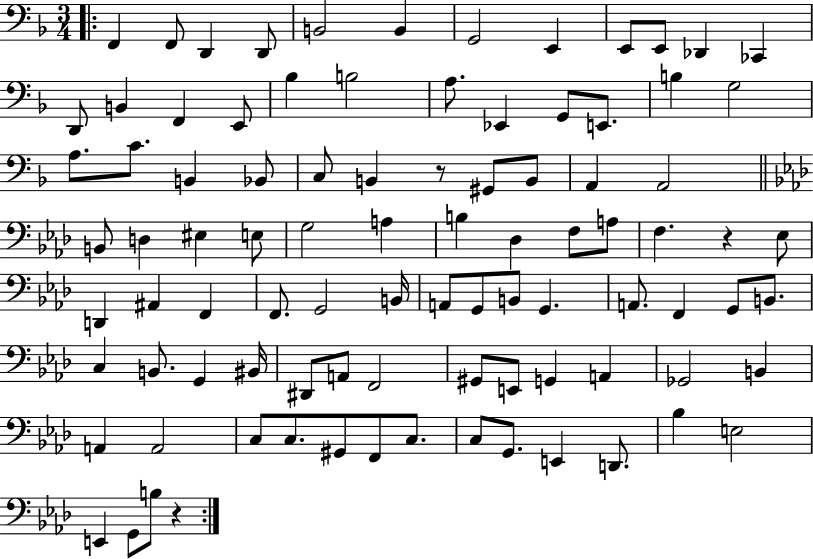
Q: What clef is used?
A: bass